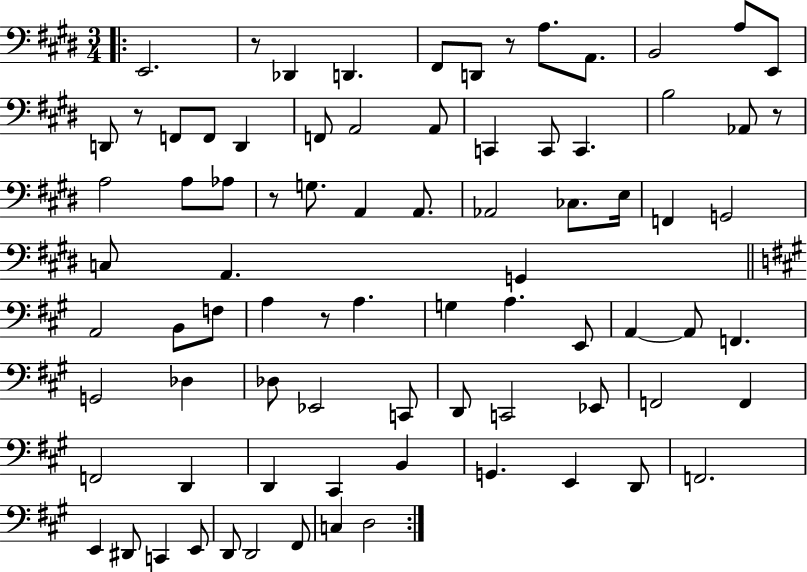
E2/h. R/e Db2/q D2/q. F#2/e D2/e R/e A3/e. A2/e. B2/h A3/e E2/e D2/e R/e F2/e F2/e D2/q F2/e A2/h A2/e C2/q C2/e C2/q. B3/h Ab2/e R/e A3/h A3/e Ab3/e R/e G3/e. A2/q A2/e. Ab2/h Cb3/e. E3/s F2/q G2/h C3/e A2/q. G2/q A2/h B2/e F3/e A3/q R/e A3/q. G3/q A3/q. E2/e A2/q A2/e F2/q. G2/h Db3/q Db3/e Eb2/h C2/e D2/e C2/h Eb2/e F2/h F2/q F2/h D2/q D2/q C#2/q B2/q G2/q. E2/q D2/e F2/h. E2/q D#2/e C2/q E2/e D2/e D2/h F#2/e C3/q D3/h